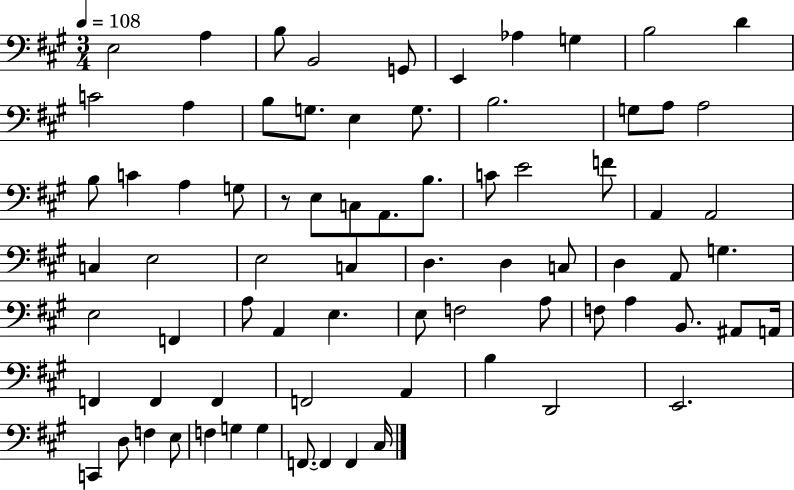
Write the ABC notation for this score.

X:1
T:
M:3/4
L:1/8
Q:1/4=108
K:A clef=bass
E,4 A,2 | B, B,,4 =G,, | E,,2 _A,2 =G,2 | B,4 D2 |
=C4 A,2 | B, =G,3/2 E,2 =G,3/2 | B,6 | =G, A, A,4 |
B, =C2 A,2 =G, | z E, =C, A,,3/2 B,3/2 | =C E4 =F | A,,2 A,,4 |
=C,2 E,4 | E,4 =C,2 | D,3 D,2 =C, | D,2 A,, =G,3 |
E,4 =F,,2 | A, A,,2 E,3 | E, =F,4 A, | =F, A,2 B,,3/2 ^A,, =A,,/2 |
=F,,2 =F,,2 =F,,2 | =F,,4 A,,2 | B,2 D,,4 | E,,6 |
=C,,2 D, =F,2 E, | =F,2 =G,2 =G,2 | =F,,3/2- =F,,2 =F,,2 C,/2 |]